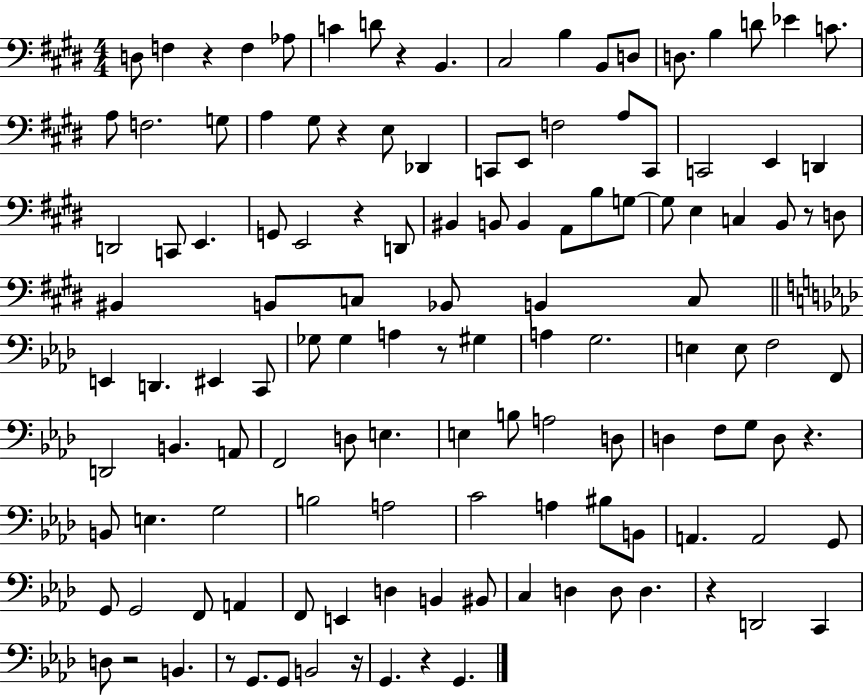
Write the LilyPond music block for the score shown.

{
  \clef bass
  \numericTimeSignature
  \time 4/4
  \key e \major
  d8 f4 r4 f4 aes8 | c'4 d'8 r4 b,4. | cis2 b4 b,8 d8 | d8. b4 d'8 ees'4 c'8. | \break a8 f2. g8 | a4 gis8 r4 e8 des,4 | c,8 e,8 f2 a8 c,8 | c,2 e,4 d,4 | \break d,2 c,8 e,4. | g,8 e,2 r4 d,8 | bis,4 b,8 b,4 a,8 b8 g8~ | g8 e4 c4 b,8 r8 d8 | \break bis,4 b,8 c8 bes,8 b,4 c8 | \bar "||" \break \key aes \major e,4 d,4. eis,4 c,8 | ges8 ges4 a4 r8 gis4 | a4 g2. | e4 e8 f2 f,8 | \break d,2 b,4. a,8 | f,2 d8 e4. | e4 b8 a2 d8 | d4 f8 g8 d8 r4. | \break b,8 e4. g2 | b2 a2 | c'2 a4 bis8 b,8 | a,4. a,2 g,8 | \break g,8 g,2 f,8 a,4 | f,8 e,4 d4 b,4 bis,8 | c4 d4 d8 d4. | r4 d,2 c,4 | \break d8 r2 b,4. | r8 g,8. g,8 b,2 r16 | g,4. r4 g,4. | \bar "|."
}